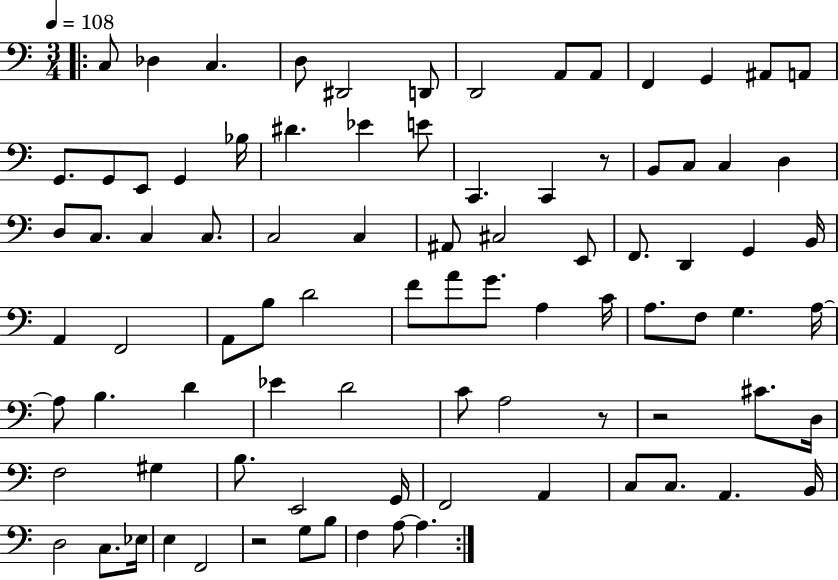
C3/e Db3/q C3/q. D3/e D#2/h D2/e D2/h A2/e A2/e F2/q G2/q A#2/e A2/e G2/e. G2/e E2/e G2/q Bb3/s D#4/q. Eb4/q E4/e C2/q. C2/q R/e B2/e C3/e C3/q D3/q D3/e C3/e. C3/q C3/e. C3/h C3/q A#2/e C#3/h E2/e F2/e. D2/q G2/q B2/s A2/q F2/h A2/e B3/e D4/h F4/e A4/e G4/e. A3/q C4/s A3/e. F3/e G3/q. A3/s A3/e B3/q. D4/q Eb4/q D4/h C4/e A3/h R/e R/h C#4/e. D3/s F3/h G#3/q B3/e. E2/h G2/s F2/h A2/q C3/e C3/e. A2/q. B2/s D3/h C3/e. Eb3/s E3/q F2/h R/h G3/e B3/e F3/q A3/e A3/q.